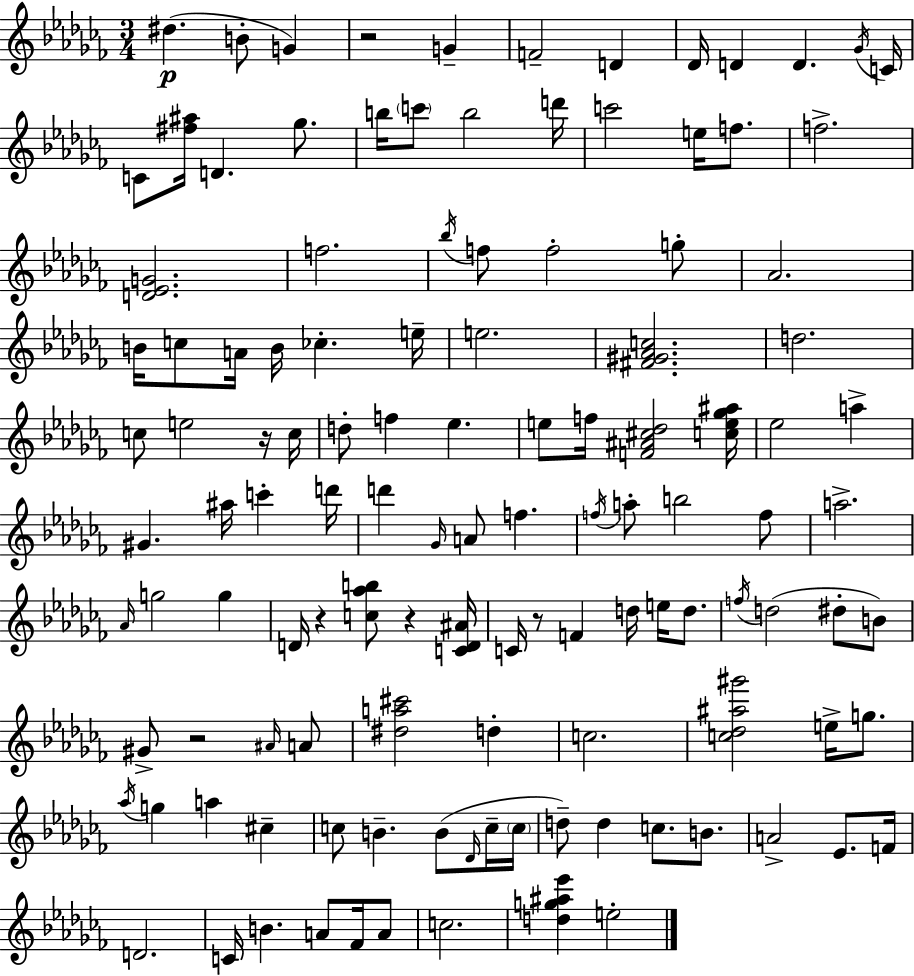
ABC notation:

X:1
T:
M:3/4
L:1/8
K:Abm
(!p!^d3 .=B =G2) | z4 !tenuto!=G2 | !tenuto!=F4 =D2 | D/2 =D2 =D3 {/G/2} =C/2 |
=C [^f^a]/2 =D3 g3/2 | =b/2 =c' =b4 =d'/2 | =c'4 =e/2 =f3/2 | !accent!=f6 |
[=DE=G]6 | =f6 | {/b/2} =f .=f4 .=g | A6 |
=B/2 =c =A/2 =B/2 ._c3 !tenuto!=e/2 | =e6 | [^F^GA=c]6 | =d6 |
=c =e4 z/2 =c/2 | .=d =f2 e3 | =e =f/2 [=F^A^cd]4 [=c=eg^a]/2 | e4 !accent!=a2 |
^G3 ^a/2 .=c'2 =d'/2 | =d'2 {G/2} =A =f3 | {/=f/2} .=a =b4 =f | !accent!=a6 |
{A/2} =g4 =g2 | =D/2 z2 [=ca=b] z2 [=C=D^A]/2 | =C/2 z =F2 =d/2 =e/2 =d3/2 | {/=f/2} (=d4 .^d =B) |
!accent!^G z4 {^A/2} =A | [^d=a^c']4 .=d2 | =c6 | [=cd^a^g']4 !accent!=e/2 =g3/2 |
{/a/2} =g2 =a2 !tenuto!^c2 | =c !tenuto!=B3 (=B {D/2} !tenuto!=c/2 =c/2 | !tenuto!=d) =d2 =c3/2 =B3/2 | !accent!=A4 E3/2 =F/2 |
=D6 | =C/2 =B3 =A F/2 =A | =c6 | [=d=g^ae']2 .=e4 |]